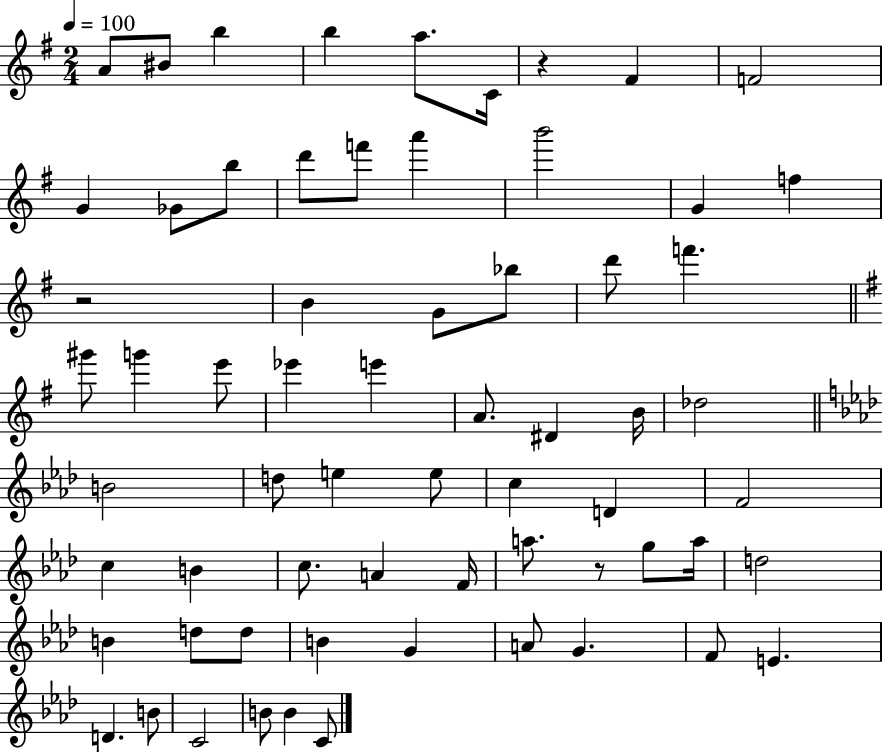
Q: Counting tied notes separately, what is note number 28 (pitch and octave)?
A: A4